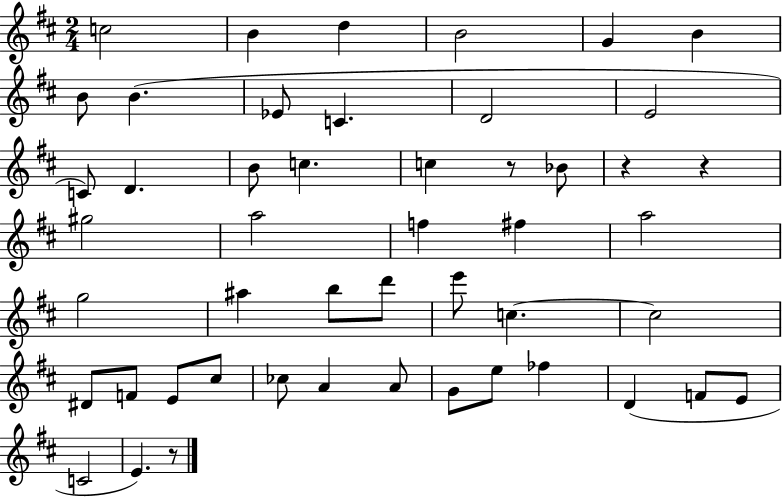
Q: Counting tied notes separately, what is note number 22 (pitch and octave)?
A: F#5